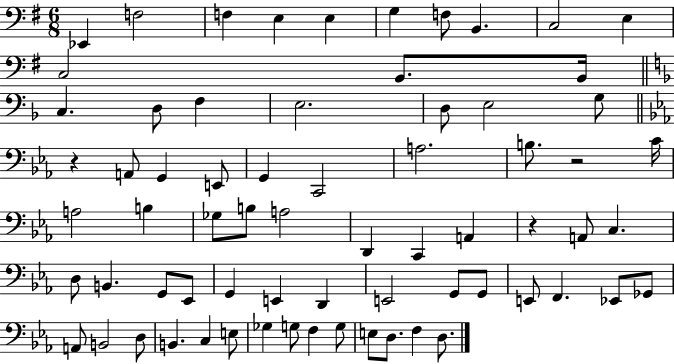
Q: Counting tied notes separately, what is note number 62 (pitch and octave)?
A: G3